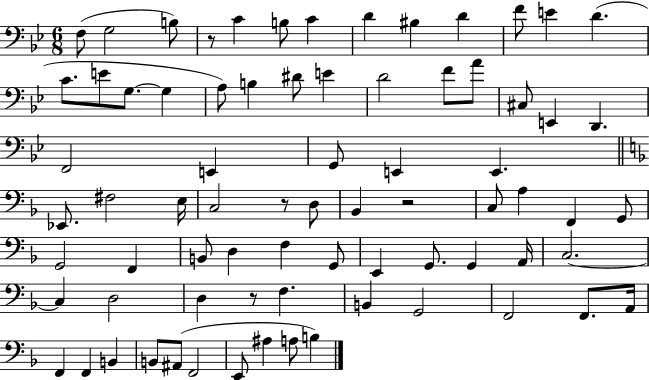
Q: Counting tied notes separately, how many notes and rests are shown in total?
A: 75